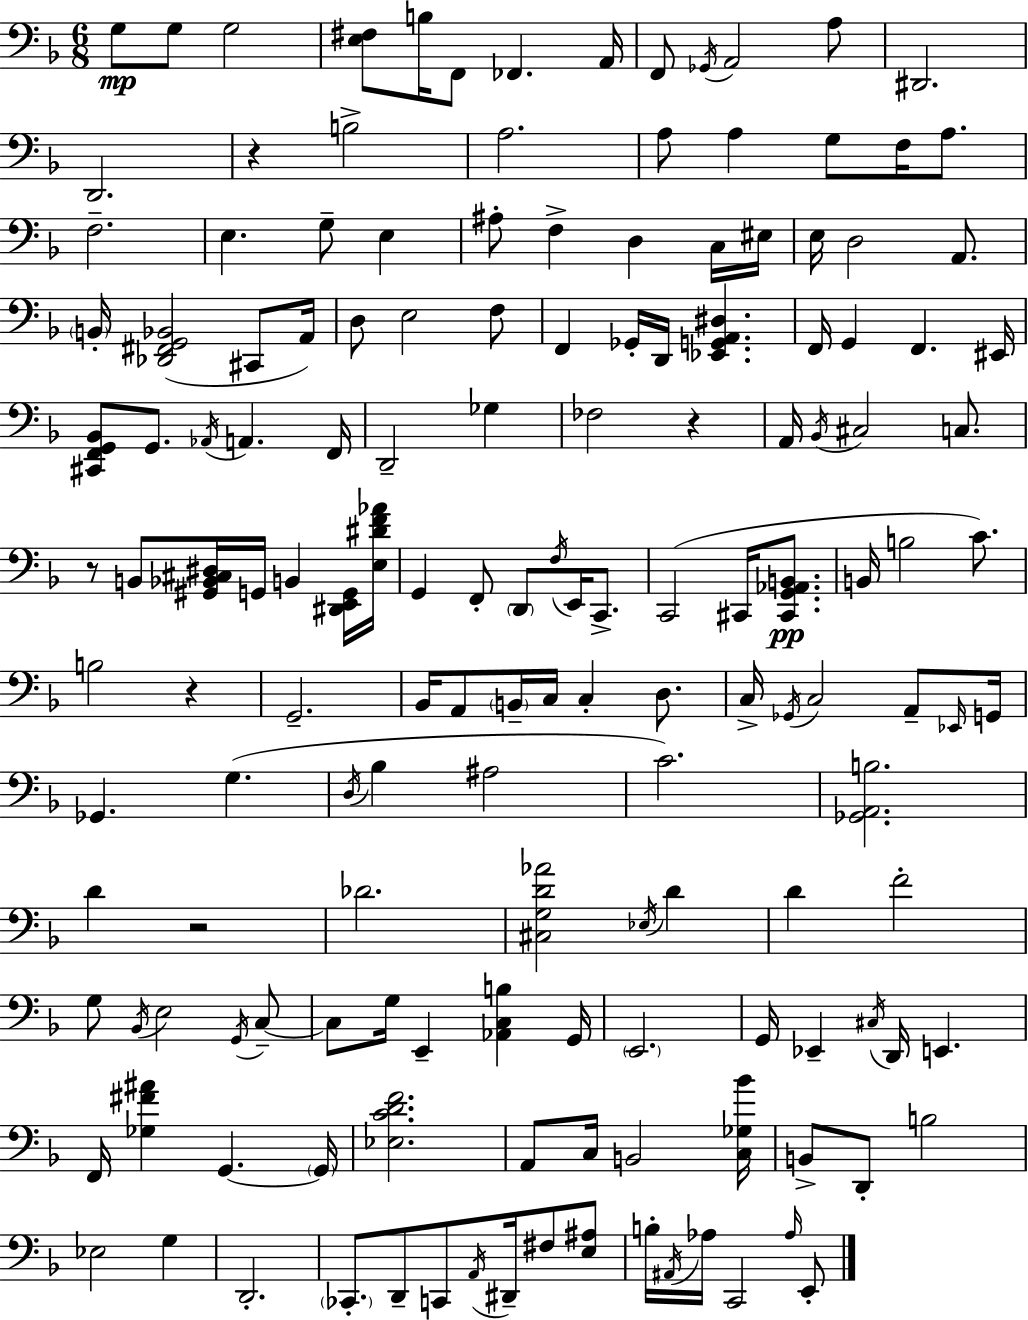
G3/e G3/e G3/h [E3,F#3]/e B3/s F2/e Fb2/q. A2/s F2/e {Gb2/s} A2/h A3/e D#2/h. D2/h. R/q B3/h A3/h. A3/e A3/q G3/e F3/s A3/e. F3/h. E3/q. G3/e E3/q A#3/e F3/q D3/q C3/s E#3/s E3/s D3/h A2/e. B2/s [Db2,F#2,G2,Bb2]/h C#2/e A2/s D3/e E3/h F3/e F2/q Gb2/s D2/s [Eb2,G2,A2,D#3]/q. F2/s G2/q F2/q. E#2/s [C#2,F2,G2,Bb2]/e G2/e. {Ab2/s} A2/q. F2/s D2/h Gb3/q Fb3/h R/q A2/s {Bb2/s} C#3/h C3/e. R/e B2/e [G#2,Bb2,C#3,D#3]/s G2/s B2/q [D#2,E2,G2]/s [E3,D#4,F4,Ab4]/s G2/q F2/e D2/e {F3/s} E2/s C2/e. C2/h C#2/s [C#2,G2,Ab2,B2]/e. B2/s B3/h C4/e. B3/h R/q G2/h. Bb2/s A2/e B2/s C3/s C3/q D3/e. C3/s {Gb2/s} C3/h A2/e {Eb2/s} G2/s Gb2/q. G3/q. {D3/s} Bb3/q A#3/h C4/h. [Gb2,A2,B3]/h. D4/q R/h Db4/h. [C#3,G3,D4,Ab4]/h {Eb3/s} D4/q D4/q F4/h G3/e {Bb2/s} E3/h {G2/s} C3/e C3/e G3/s E2/q [Ab2,C3,B3]/q G2/s E2/h. G2/s Eb2/q {C#3/s} D2/s E2/q. F2/s [Gb3,F#4,A#4]/q G2/q. G2/s [Eb3,C4,D4,F4]/h. A2/e C3/s B2/h [C3,Gb3,Bb4]/s B2/e D2/e B3/h Eb3/h G3/q D2/h. Cb2/e. D2/e C2/e {A2/s} D#2/s F#3/e [E3,A#3]/e B3/s {A#2/s} Ab3/s C2/h {Ab3/s} E2/e